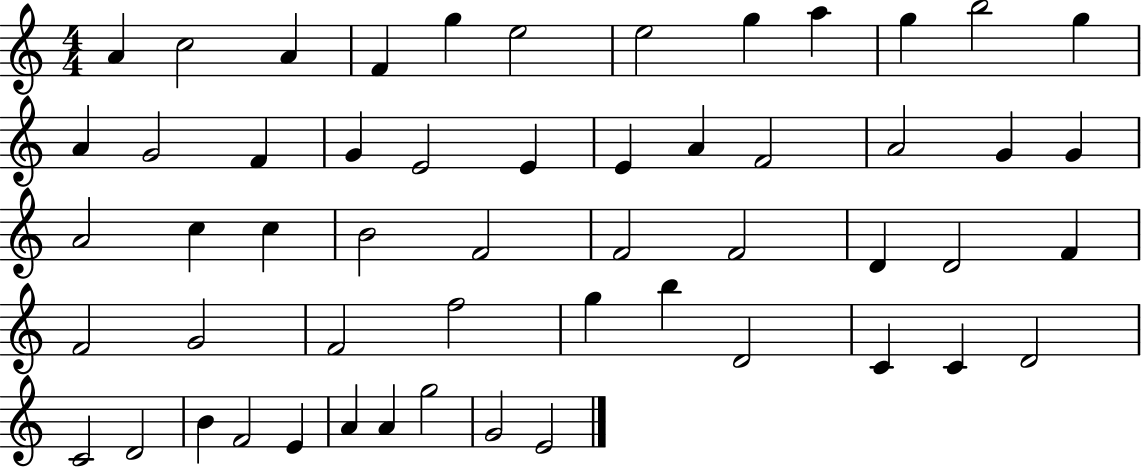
{
  \clef treble
  \numericTimeSignature
  \time 4/4
  \key c \major
  a'4 c''2 a'4 | f'4 g''4 e''2 | e''2 g''4 a''4 | g''4 b''2 g''4 | \break a'4 g'2 f'4 | g'4 e'2 e'4 | e'4 a'4 f'2 | a'2 g'4 g'4 | \break a'2 c''4 c''4 | b'2 f'2 | f'2 f'2 | d'4 d'2 f'4 | \break f'2 g'2 | f'2 f''2 | g''4 b''4 d'2 | c'4 c'4 d'2 | \break c'2 d'2 | b'4 f'2 e'4 | a'4 a'4 g''2 | g'2 e'2 | \break \bar "|."
}